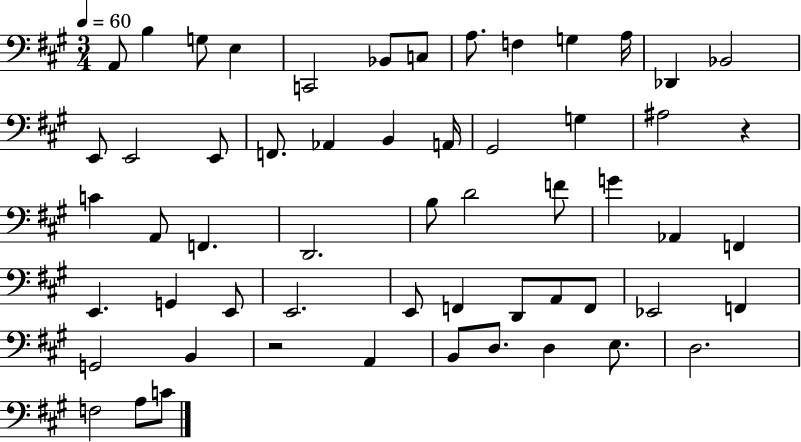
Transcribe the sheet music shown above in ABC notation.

X:1
T:
M:3/4
L:1/8
Q:1/4=60
K:A clef=bass
A,, B,2 =G, E,2 | =C,,4 _B,, =C, | A,3/2 =F,2 =G,2 A,/2 | _D,,2 _B,,4 |
E,, E,,4 E,, | =F,,3/2 _A,,2 B,,2 =A,,/2 | G,,4 =G,2 | ^A,4 z2 |
=C2 A,, =F,,3 | D,,6 | B, D4 =F | =G2 _A,,2 =F,,2 |
E,,3 =G,,2 E,, | E,,6 | E,, =F,,2 D,, A,, =F,, | _E,,4 =F,,2 |
=G,,4 B,,2 | z4 A,,2 | B,, D,3/2 D,2 E,3/2 | D,6 |
=F,4 A, =C |]